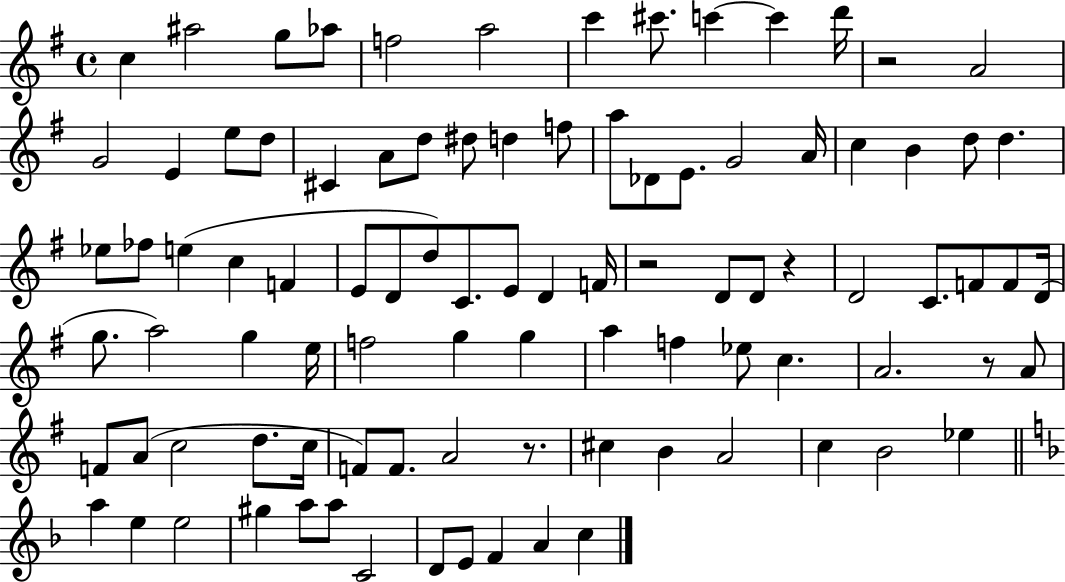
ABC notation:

X:1
T:
M:C
L:1/8
K:G
c2 ^a4 g _a | =f4 a4 | c'2 ^c'3/2 =c'2- =c'2 d'/2 | z4 A4 |
G4 E2 e d | ^C2 A d ^d =d2 =f | a _D E3/2 G4 A/2 | c2 B2 d d3 |
_e _f (=e2 c2 =F2 | E D d) C3/2 E D2 =F/2 | z4 D D z2 | D4 C3/2 =F =F (D/2 |
g3/2 a4) g2 e/2 | =f4 g2 g2 | a2 =f2 _e c3 | A6 z A |
=F (A c4 d3/2 c/2 | =F) =F3/2 A4 z3/2 | ^c2 B2 A4 | c2 B4 _e2 ||
K:Dm
a2 e2 e4 | ^g2 a a C4 | D E F2 A2 c2 |]